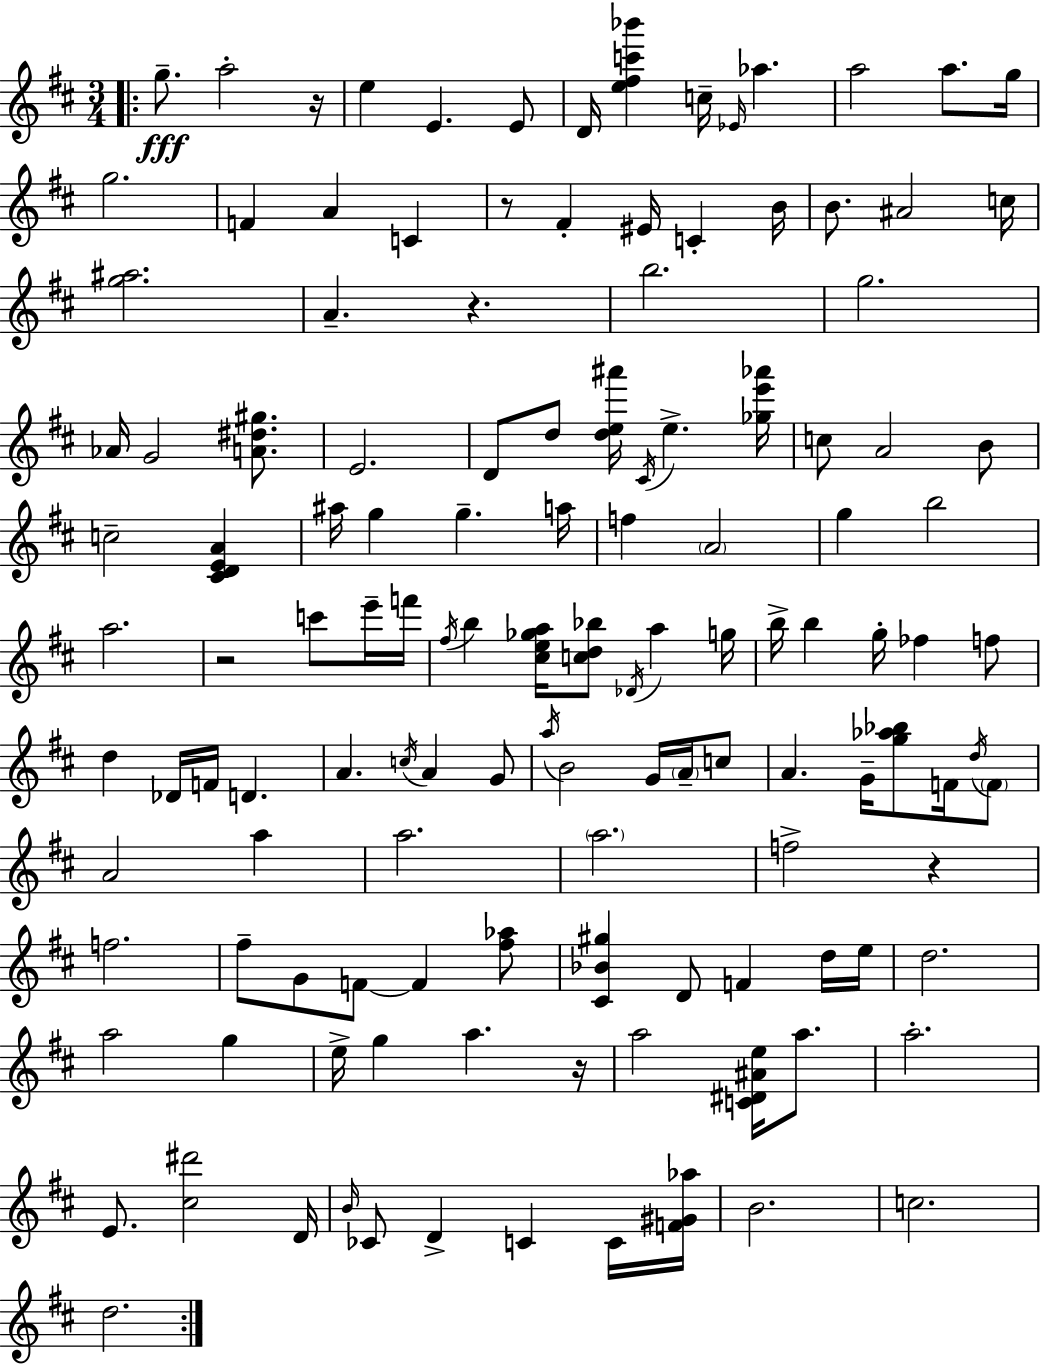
X:1
T:
M:3/4
L:1/8
K:D
|: !fff!!tenuto!g3/2 .a4 z/2 | e2 E3 E | D/2 [ef=c'_b']2 !tenuto!=c/2 {_E/2} _a3 | a4 a3/2 g/2 |
g6 | =F2 A2 =C2 | z .F2 ^E/2 .=C2 B/2 | B3/2 ^A4 =c/2 |
[g^a]6 | !tenuto!A3 z3 | b6 | g6 |
_A/2 G4 [=A^d^g]3/2 | E6 | D d [de^a']/2 {/C/2} !accent!e3 [_ge'_a']/2 | =c A4 B |
!tenuto!=c4 [^CDEA]2 | ^a/2 g2 !tenuto!g3 =a/2 | =f2 A4 | g2 b4 |
a6 | z4 =c' !tenuto!e'/2 =f'/2 | {/f/2} b2 [ce_ga]/2 [=cd_b] {/_D/2} a2 =g/2 | !accent!b/2 b2 .g/2 _f2 =f |
d2 _D/2 =F/2 =D3 | A3 {/=c/2} A2 G | {/a/2} B4 G/2 !tenuto!A/2 =c | A3 !tenuto!G/2 [g_a_b] =F/2 {/d/2} =F |
A4 a2 | a6 | a6 | !accent!=f4 z2 |
=f6 | !tenuto!f G =F- =F2 [^f_a] | [C_B^g]2 D =F2 d/2 e/2 | d6 |
a4 g2 | !accent!e/2 g2 a3 z/2 | a4 [=C^D^Ae]/2 =a3/2 | .a6 |
E3/2 [c^d']4 =D/2 | {B/2} _C !accent!D2 =C2 =C/2 [=F^G_a]/2 | B6 | =c6 |
d6 :|